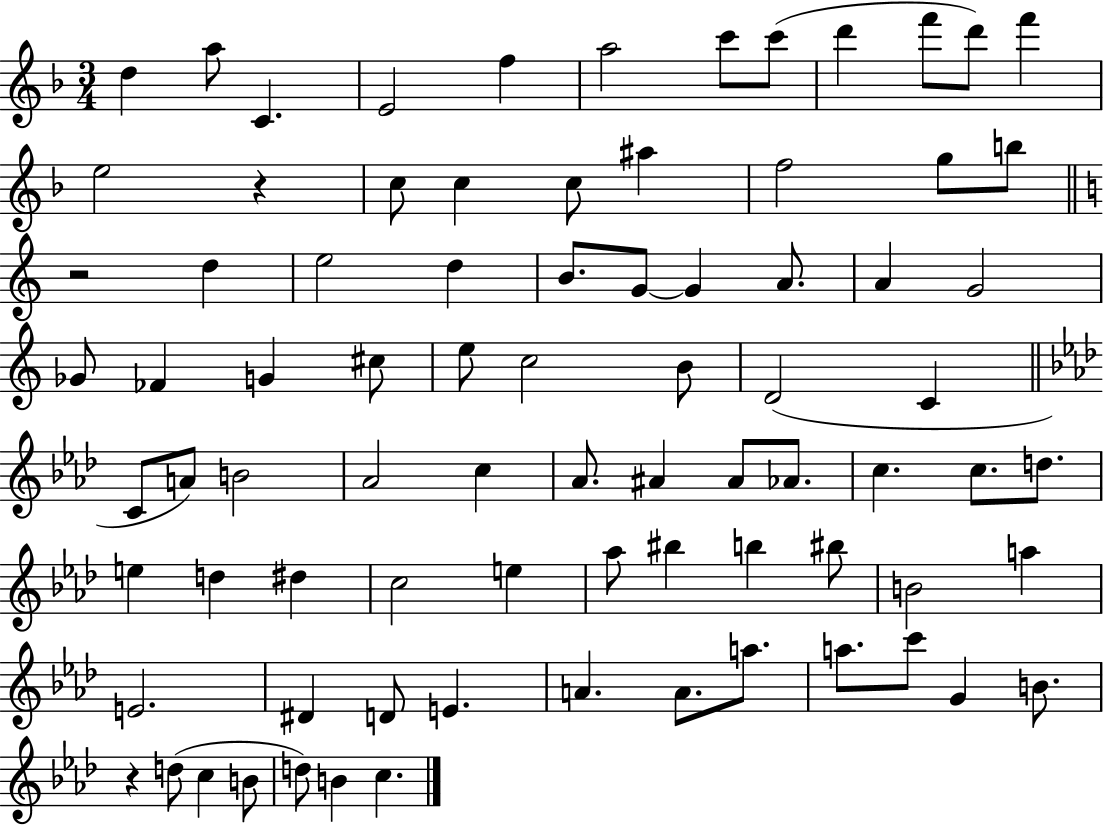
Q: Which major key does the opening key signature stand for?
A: F major